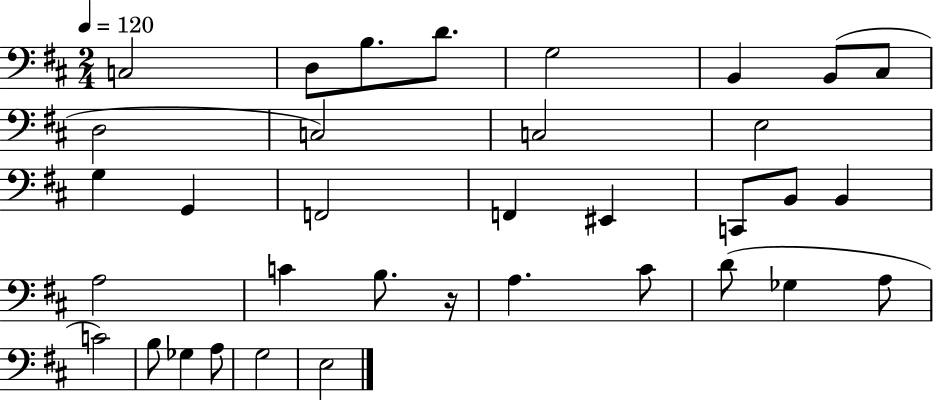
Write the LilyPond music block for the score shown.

{
  \clef bass
  \numericTimeSignature
  \time 2/4
  \key d \major
  \tempo 4 = 120
  c2 | d8 b8. d'8. | g2 | b,4 b,8( cis8 | \break d2 | c2) | c2 | e2 | \break g4 g,4 | f,2 | f,4 eis,4 | c,8 b,8 b,4 | \break a2 | c'4 b8. r16 | a4. cis'8 | d'8( ges4 a8 | \break c'2) | b8 ges4 a8 | g2 | e2 | \break \bar "|."
}